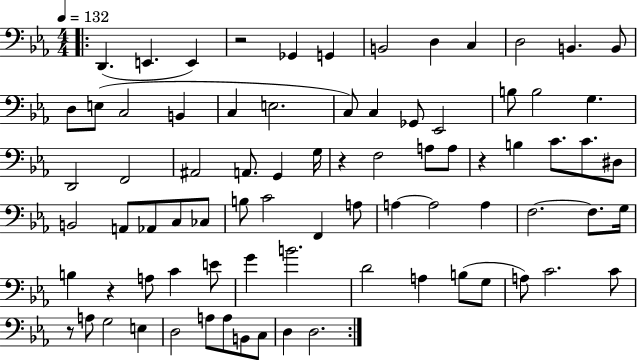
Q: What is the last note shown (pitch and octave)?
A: D3